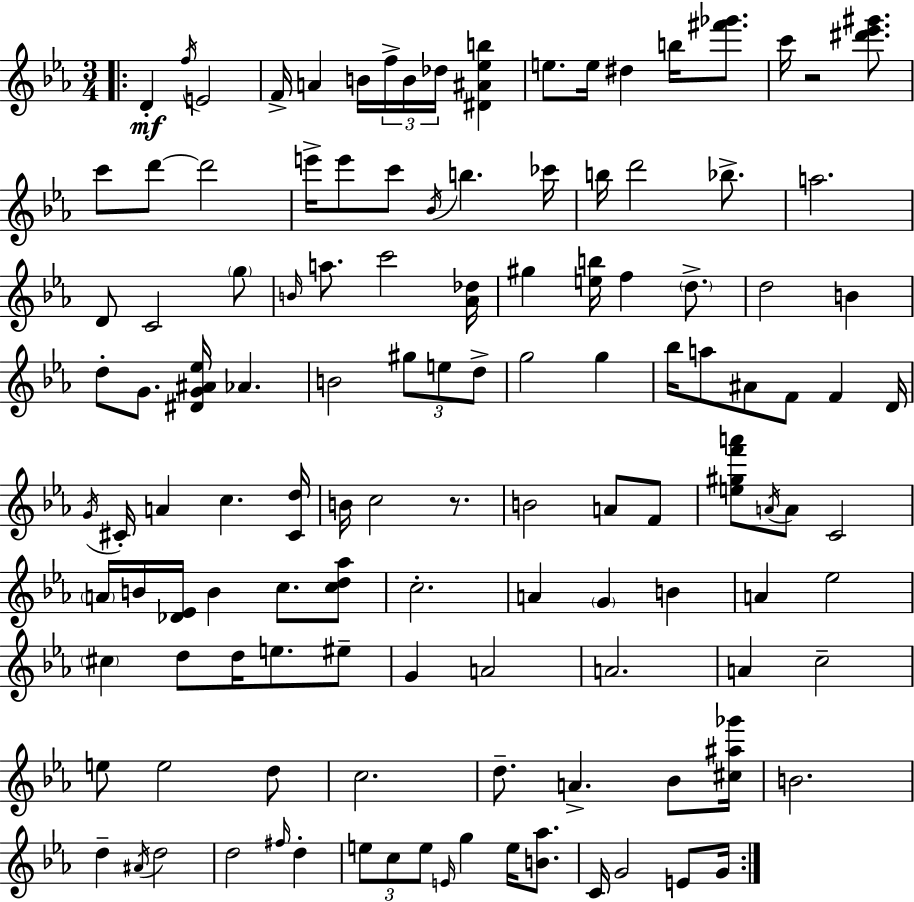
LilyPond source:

{
  \clef treble
  \numericTimeSignature
  \time 3/4
  \key ees \major
  \repeat volta 2 { \bar ".|:" d'4-.\mf \acciaccatura { f''16 } e'2 | f'16-> a'4 b'16 \tuplet 3/2 { f''16-> b'16 des''16 } <dis' ais' ees'' b''>4 | e''8. e''16 dis''4 b''16 <fis''' ges'''>8. | c'''16 r2 <dis''' ees''' gis'''>8. | \break c'''8 d'''8~ d'''2 | e'''16-> e'''8 c'''8 \acciaccatura { bes'16 } b''4. ces'''16 | b''16 d'''2 bes''8.-> | a''2. | \break d'8 c'2 \parenthesize g''8 | \grace { b'16 } a''8. c'''2 <aes' des''>16 | gis''4 <e'' b''>16 f''4 \parenthesize d''8.-> | d''2 b'4 | \break d''8-. g'8. <dis' g' ais' ees''>16 aes'4. | b'2 \tuplet 3/2 { gis''8 e''8 d''8-> } | g''2 g''4 | bes''16 a''8 ais'8 f'8 f'4 d'16 | \break \acciaccatura { g'16 } cis'16-. a'4 c''4. <cis' d''>16 | b'16 c''2 r8. | b'2 a'8 f'8 | <e'' gis'' f''' a'''>8 \acciaccatura { a'16 } a'8 c'2 | \break \parenthesize a'16 b'16 <des' ees'>16 b'4 c''8. <c'' d'' aes''>8 | c''2.-. | a'4 \parenthesize g'4 b'4 | a'4 ees''2 | \break \parenthesize cis''4 d''8 d''16 e''8. eis''8-- | g'4 a'2 | a'2. | a'4 c''2-- | \break e''8 e''2 d''8 | c''2. | d''8.-- a'4.-> bes'8 <cis'' ais'' ges'''>16 | b'2. | \break d''4-- \acciaccatura { ais'16 } d''2 | d''2 \grace { fis''16 } d''4-. | \tuplet 3/2 { e''8 c''8 e''8 } \grace { e'16 } g''4 e''16 <b' aes''>8. | c'16 g'2 e'8 g'16 | \break }
}